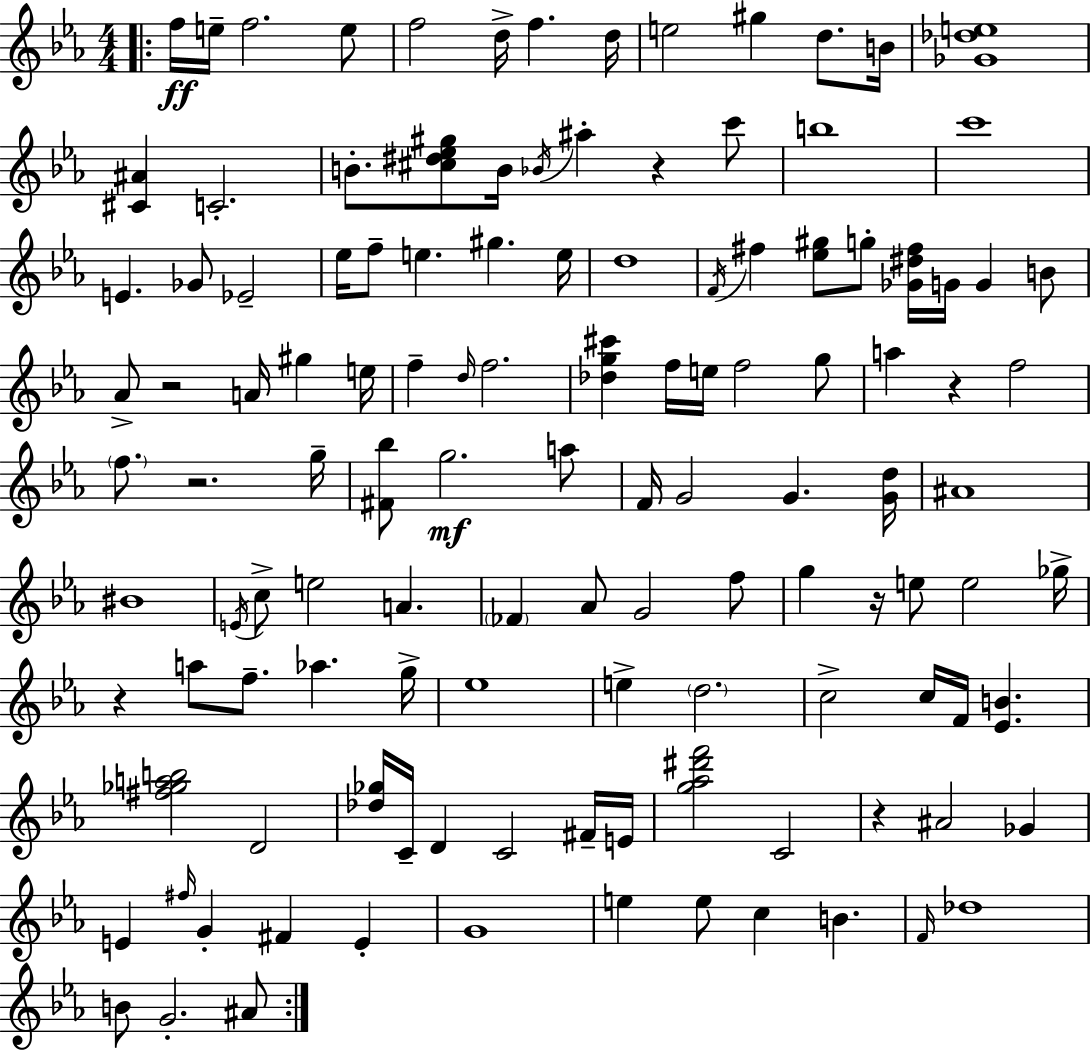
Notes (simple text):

F5/s E5/s F5/h. E5/e F5/h D5/s F5/q. D5/s E5/h G#5/q D5/e. B4/s [Gb4,Db5,E5]/w [C#4,A#4]/q C4/h. B4/e. [C#5,D#5,Eb5,G#5]/e B4/s {Bb4/s} A#5/q R/q C6/e B5/w C6/w E4/q. Gb4/e Eb4/h Eb5/s F5/e E5/q. G#5/q. E5/s D5/w {F4/s} F#5/q [Eb5,G#5]/e G5/e [Gb4,D#5,F#5]/s G4/s G4/q B4/e Ab4/e R/h A4/s G#5/q E5/s F5/q {D5/s} F5/h. [Db5,G5,C#6]/q F5/s E5/s F5/h G5/e A5/q R/q F5/h F5/e. R/h. G5/s [F#4,Bb5]/e G5/h. A5/e F4/s G4/h G4/q. [G4,D5]/s A#4/w B#4/w {E4/s} C5/e E5/h A4/q. Fb4/q Ab4/e G4/h F5/e G5/q R/s E5/e E5/h Gb5/s R/q A5/e F5/e. Ab5/q. G5/s Eb5/w E5/q D5/h. C5/h C5/s F4/s [Eb4,B4]/q. [F#5,Gb5,A5,B5]/h D4/h [Db5,Gb5]/s C4/s D4/q C4/h F#4/s E4/s [G5,Ab5,D#6,F6]/h C4/h R/q A#4/h Gb4/q E4/q {F#5/s} G4/q F#4/q E4/q G4/w E5/q E5/e C5/q B4/q. {F4/s} Db5/w B4/e G4/h. A#4/e